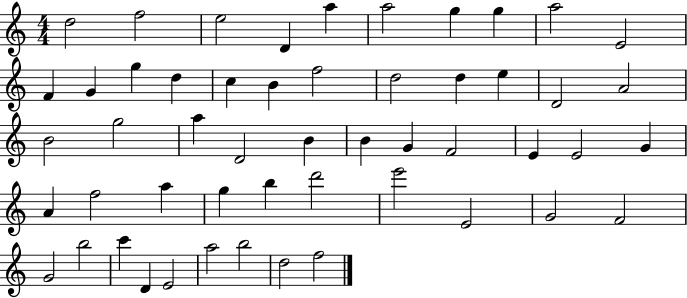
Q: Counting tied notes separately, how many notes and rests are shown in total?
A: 52